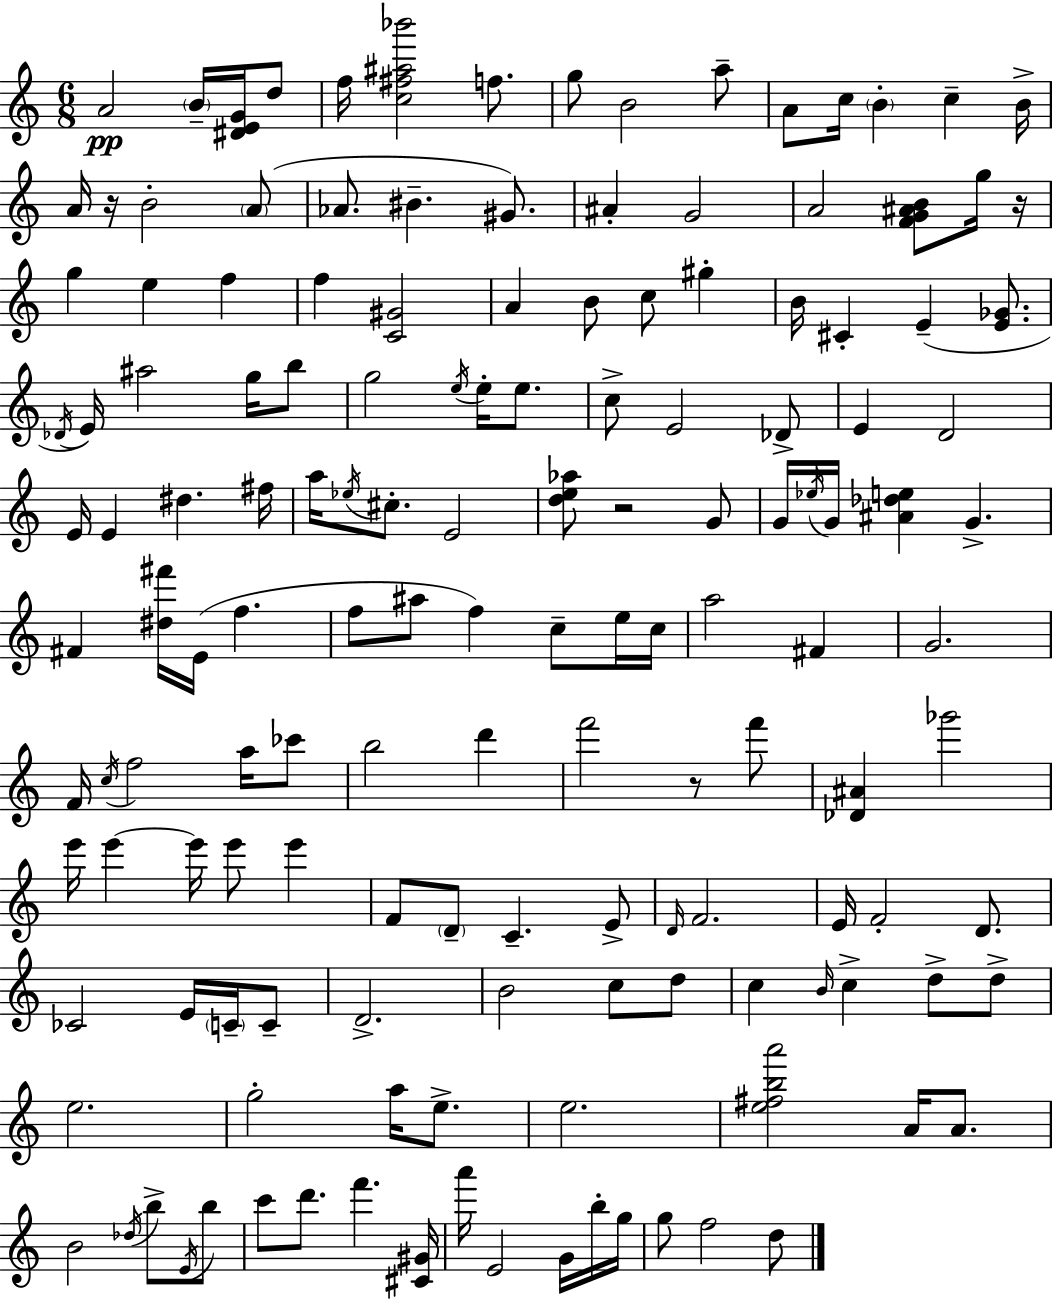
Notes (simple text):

A4/h B4/s [D#4,E4,G4]/s D5/e F5/s [C5,F#5,A#5,Bb6]/h F5/e. G5/e B4/h A5/e A4/e C5/s B4/q C5/q B4/s A4/s R/s B4/h A4/e Ab4/e. B#4/q. G#4/e. A#4/q G4/h A4/h [F4,G4,A#4,B4]/e G5/s R/s G5/q E5/q F5/q F5/q [C4,G#4]/h A4/q B4/e C5/e G#5/q B4/s C#4/q E4/q [E4,Gb4]/e. {Db4/s} E4/s A#5/h G5/s B5/e G5/h {E5/s} E5/s E5/e. C5/e E4/h Db4/e E4/q D4/h E4/s E4/q D#5/q. F#5/s A5/s {Eb5/s} C#5/e. E4/h [D5,E5,Ab5]/e R/h G4/e G4/s {Eb5/s} G4/s [A#4,Db5,E5]/q G4/q. F#4/q [D#5,F#6]/s E4/s F5/q. F5/e A#5/e F5/q C5/e E5/s C5/s A5/h F#4/q G4/h. F4/s {C5/s} F5/h A5/s Cb6/e B5/h D6/q F6/h R/e F6/e [Db4,A#4]/q Gb6/h E6/s E6/q E6/s E6/e E6/q F4/e D4/e C4/q. E4/e {D4/s} F4/h. E4/s F4/h D4/e. Cb4/h E4/s C4/s C4/e D4/h. B4/h C5/e D5/e C5/q {B4/s} C5/q D5/e D5/e E5/h. G5/h A5/s E5/e. E5/h. [E5,F#5,B5,A6]/h A4/s A4/e. B4/h {Db5/s} B5/e {E4/s} B5/e C6/e D6/e. F6/q. [C#4,G#4]/s A6/s E4/h G4/s B5/s G5/s G5/e F5/h D5/e